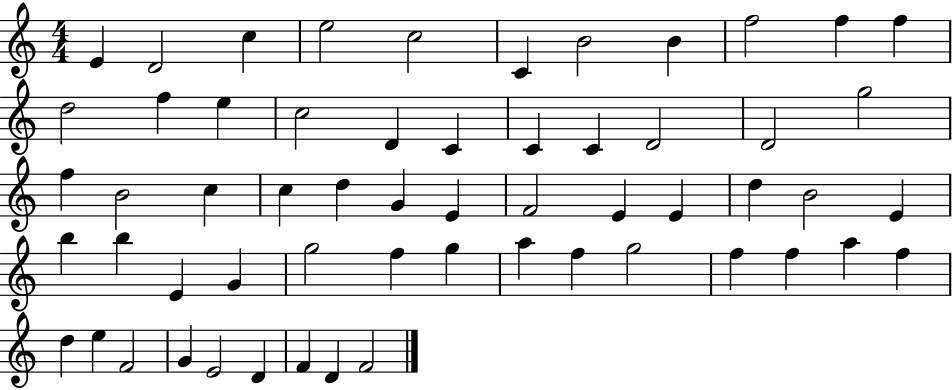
E4/q D4/h C5/q E5/h C5/h C4/q B4/h B4/q F5/h F5/q F5/q D5/h F5/q E5/q C5/h D4/q C4/q C4/q C4/q D4/h D4/h G5/h F5/q B4/h C5/q C5/q D5/q G4/q E4/q F4/h E4/q E4/q D5/q B4/h E4/q B5/q B5/q E4/q G4/q G5/h F5/q G5/q A5/q F5/q G5/h F5/q F5/q A5/q F5/q D5/q E5/q F4/h G4/q E4/h D4/q F4/q D4/q F4/h